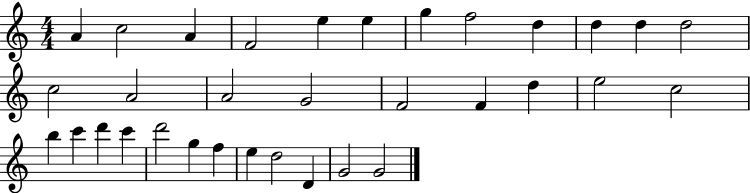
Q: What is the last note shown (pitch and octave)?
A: G4